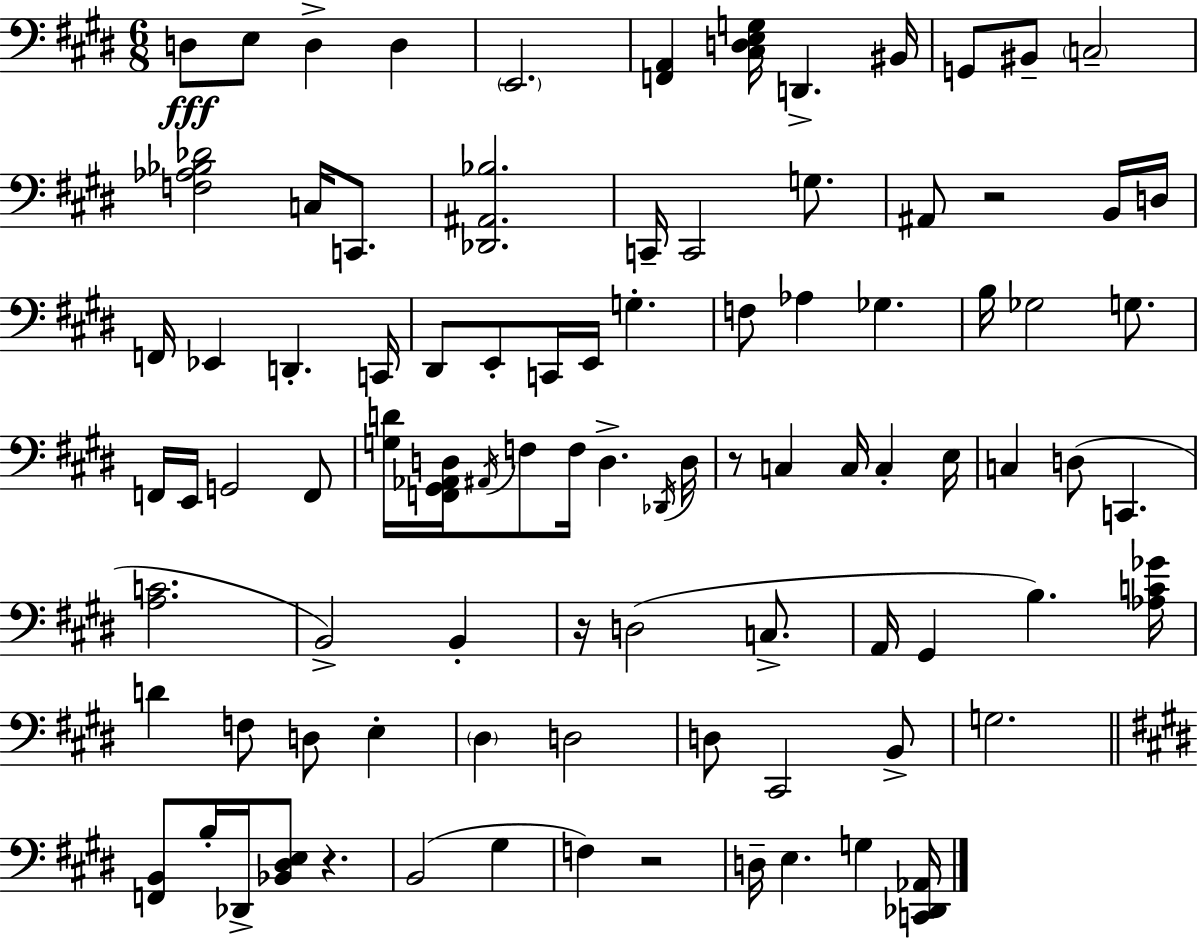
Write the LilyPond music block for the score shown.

{
  \clef bass
  \numericTimeSignature
  \time 6/8
  \key e \major
  d8\fff e8 d4-> d4 | \parenthesize e,2. | <f, a,>4 <cis d e g>16 d,4.-> bis,16 | g,8 bis,8-- \parenthesize c2-- | \break <f aes bes des'>2 c16 c,8. | <des, ais, bes>2. | c,16-- c,2 g8. | ais,8 r2 b,16 d16 | \break f,16 ees,4 d,4.-. c,16 | dis,8 e,8-. c,16 e,16 g4.-. | f8 aes4 ges4. | b16 ges2 g8. | \break f,16 e,16 g,2 f,8 | <g d'>16 <f, gis, aes, d>16 \acciaccatura { ais,16 } f8 f16 d4.-> \acciaccatura { des,16 } d16 | r8 c4 c16 c4-. e16 | c4 d8( c,4. | \break <a c'>2. | b,2->) b,4-. | r16 d2( c8.-> | a,16 gis,4 b4.) <aes c' ges'>16 | \break d'4 f8 d8 e4-. | \parenthesize dis4 d2 | d8 cis,2 b,8-> | g2. | \break \bar "||" \break \key e \major <f, b,>8 b16-. des,16-> <bes, dis e>8 r4. | b,2( gis4 | f4) r2 | d16-- e4. g4 <c, des, aes,>16 | \break \bar "|."
}